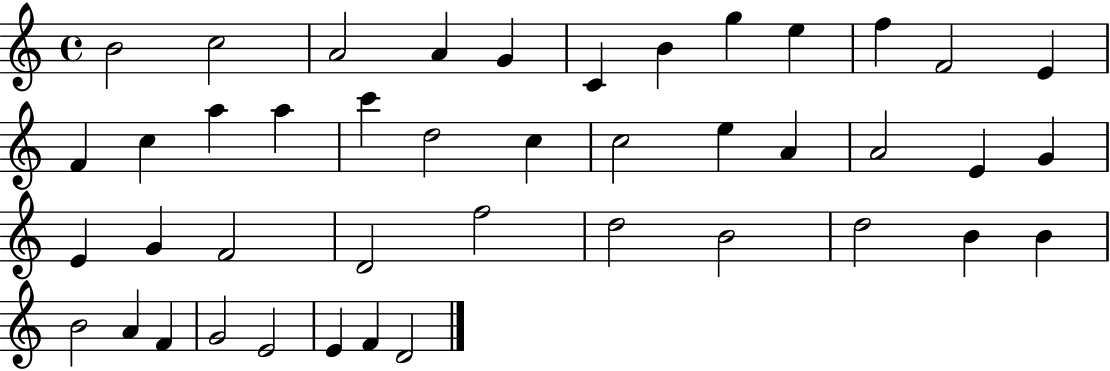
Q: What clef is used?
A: treble